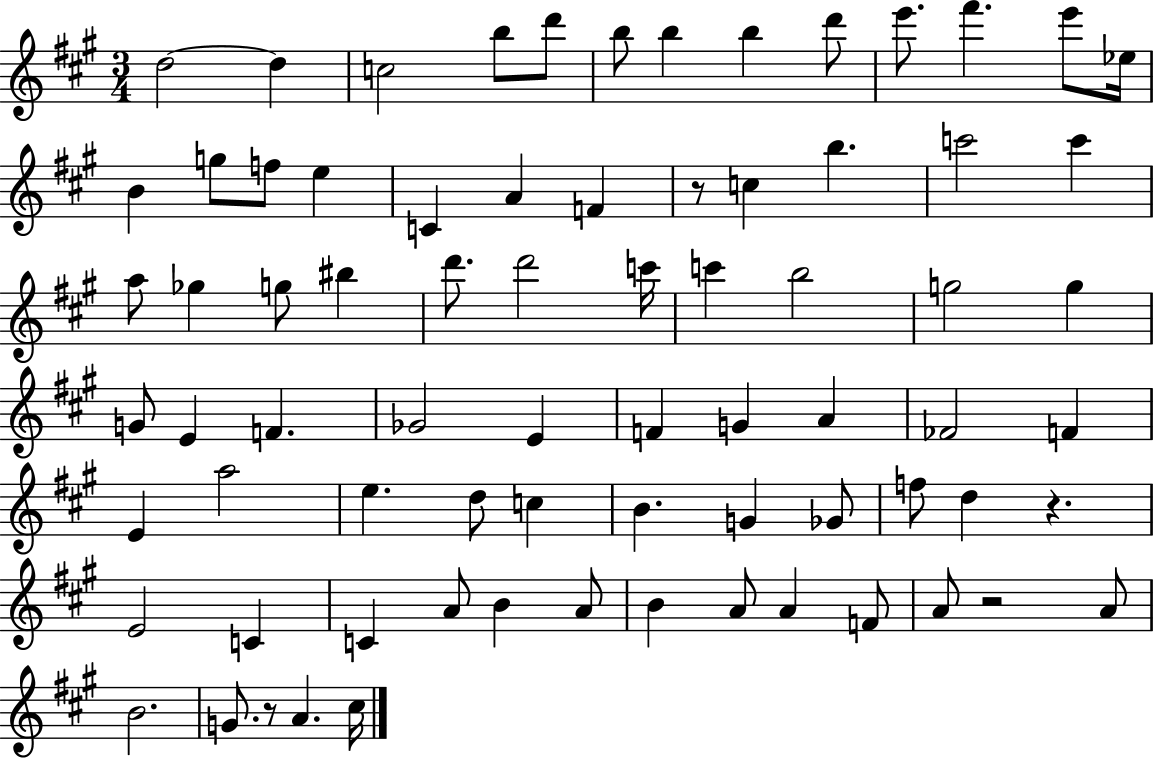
X:1
T:
M:3/4
L:1/8
K:A
d4- d2 | =c4 b d' | b b2 b2 d' | e'3/2 f'3 e' _e/2 |
B2 =g =f e2 | =C2 A2 =F2 | z =c2 b3 | =c'4 =c'2 |
a _g2 =g ^b2 | d'3/2 d'4 =c'/2 | =c'2 b4 | =g4 =g2 |
=G E2 =F3 | _G4 E2 | =F2 =G2 A2 | _F4 =F2 |
E2 a4 | e3 d =c2 | B3 =G2 _G | =f d2 z3 |
E4 =C2 | =C2 A B2 A | B2 A A2 =F | A z4 A |
B6 | =G3/2 z A3 c/2 |]